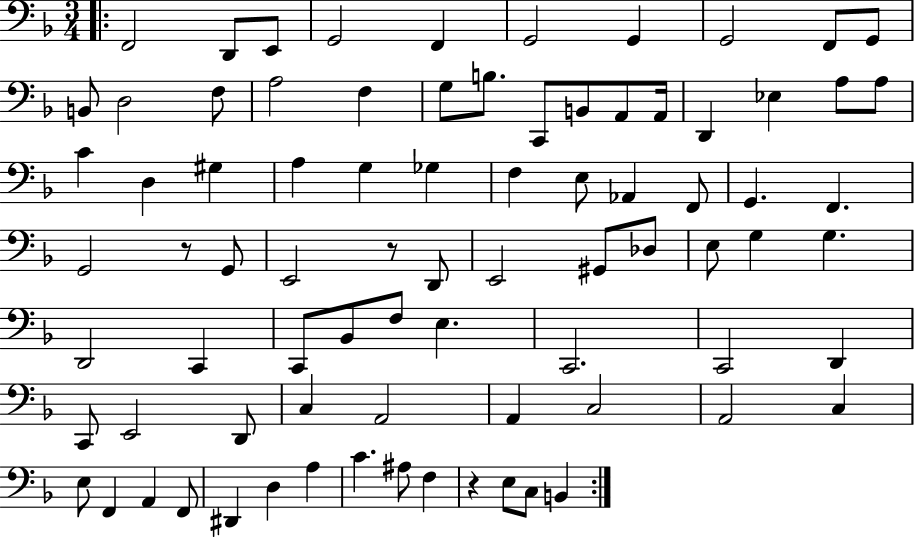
X:1
T:
M:3/4
L:1/8
K:F clef=bass
|: F,,4 D,, E,, | G,,4 F,,2 | G,,4 G,,2 | G,,4 F,, G,, |
=B,, D,4 F, | A,4 F,2 | G, =B,3/2 C,, =B,, A,, A,,/2 | D,,2 _E,2 A, A, |
C2 D,2 ^G,2 | A,2 G,2 _G,2 | F,2 E, _A,,2 F,, | G,,3 F,,3 |
G,,4 z G,, | E,,4 z D,, | E,,4 ^G,, _D, | E, G,2 G,3 |
D,,4 C,,2 | C,, B,, F, E,3 | C,,6 | C,,4 D,,2 |
C,, E,,4 D,, | C,2 A,,4 | A,,2 C,4 | A,,4 C,2 |
E, F,,2 A,,2 F,, | ^D,,2 =D,2 A,2 | C3 ^A, F,2 | z2 E, C, =B,,2 :|